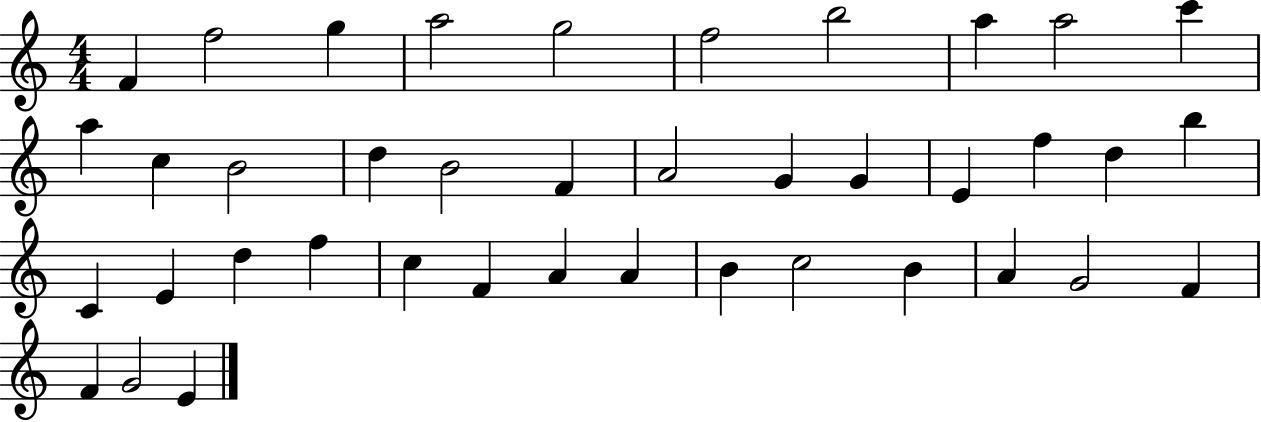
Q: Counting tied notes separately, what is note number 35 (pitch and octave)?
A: A4